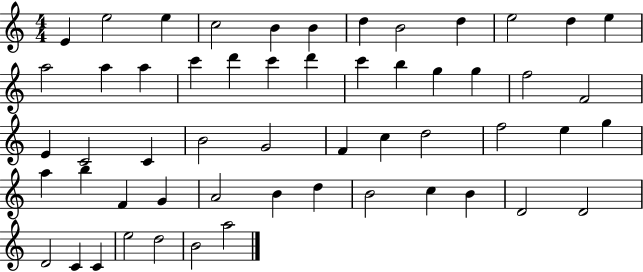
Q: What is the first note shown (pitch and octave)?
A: E4